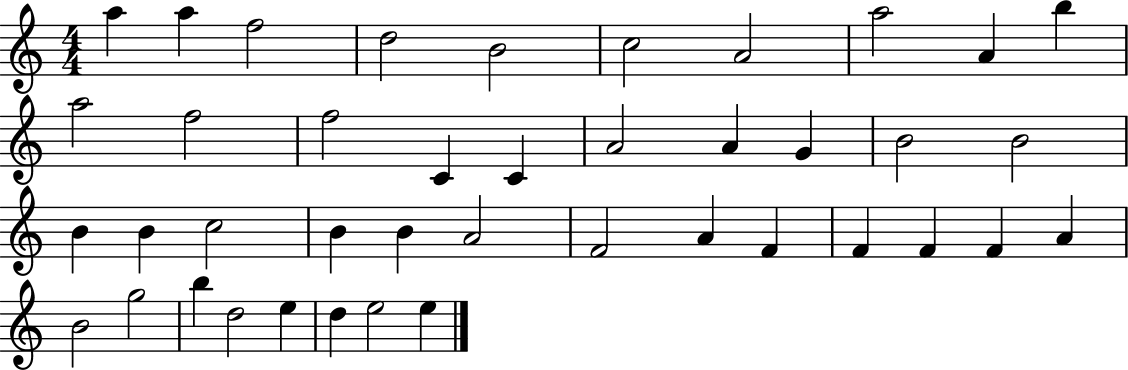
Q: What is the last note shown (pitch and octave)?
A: E5